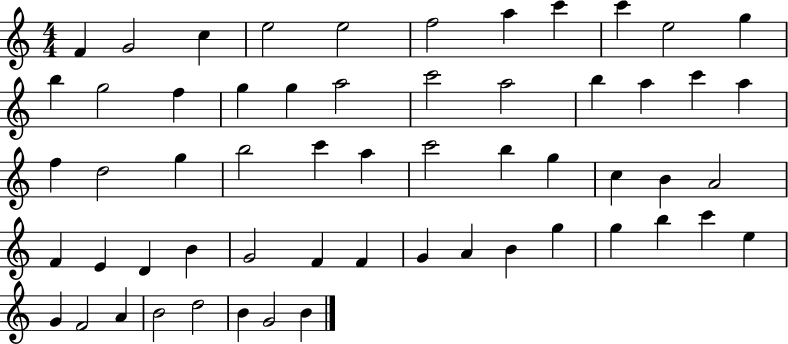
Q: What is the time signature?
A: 4/4